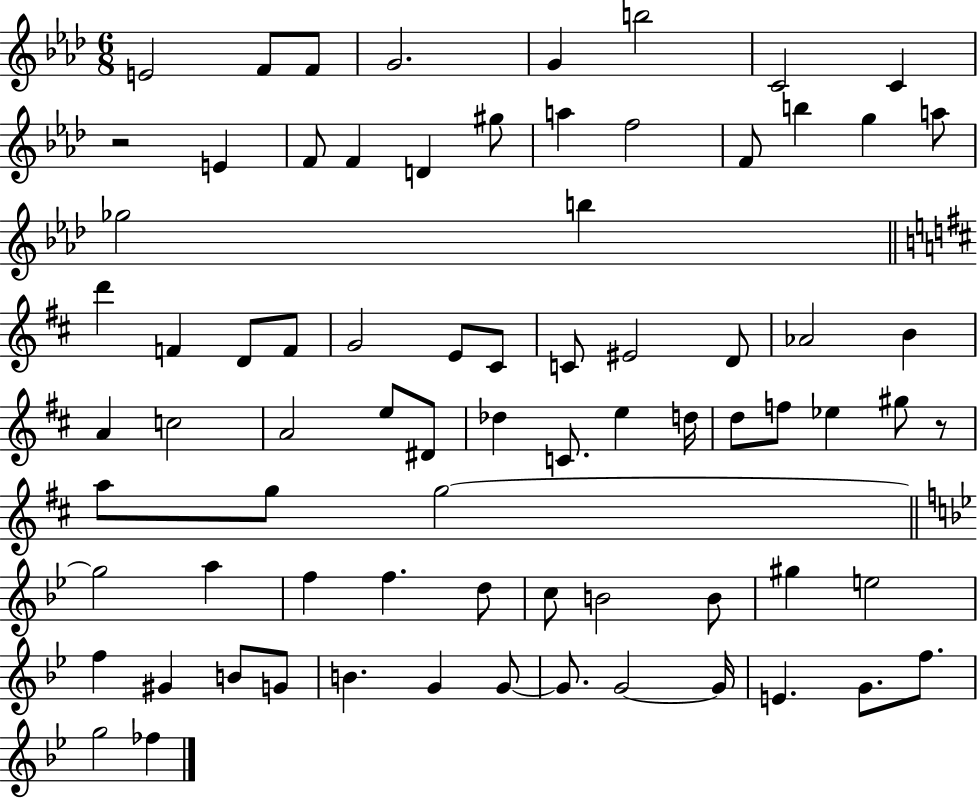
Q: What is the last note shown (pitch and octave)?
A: Fb5